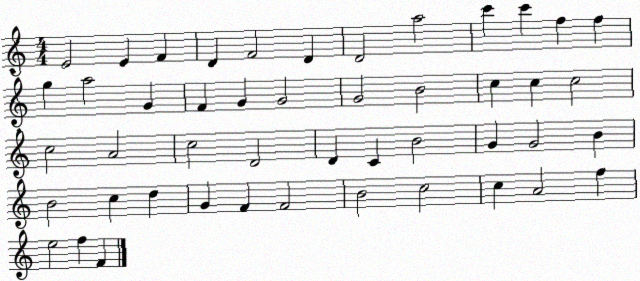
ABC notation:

X:1
T:
M:4/4
L:1/8
K:C
E4 E2 F2 | D2 F4 D2 | D4 a4 | c'2 c'2 f2 f2 |
g2 a4 G2 | F2 G2 G4 | G4 B4 | c2 c2 c4 |
c4 A4 | c4 D4 | D2 C2 B4 | G2 G4 B2 |
B4 c2 d2 | G2 F2 F4 | B4 c4 | c2 A4 f2 |
e4 f2 F2 |]